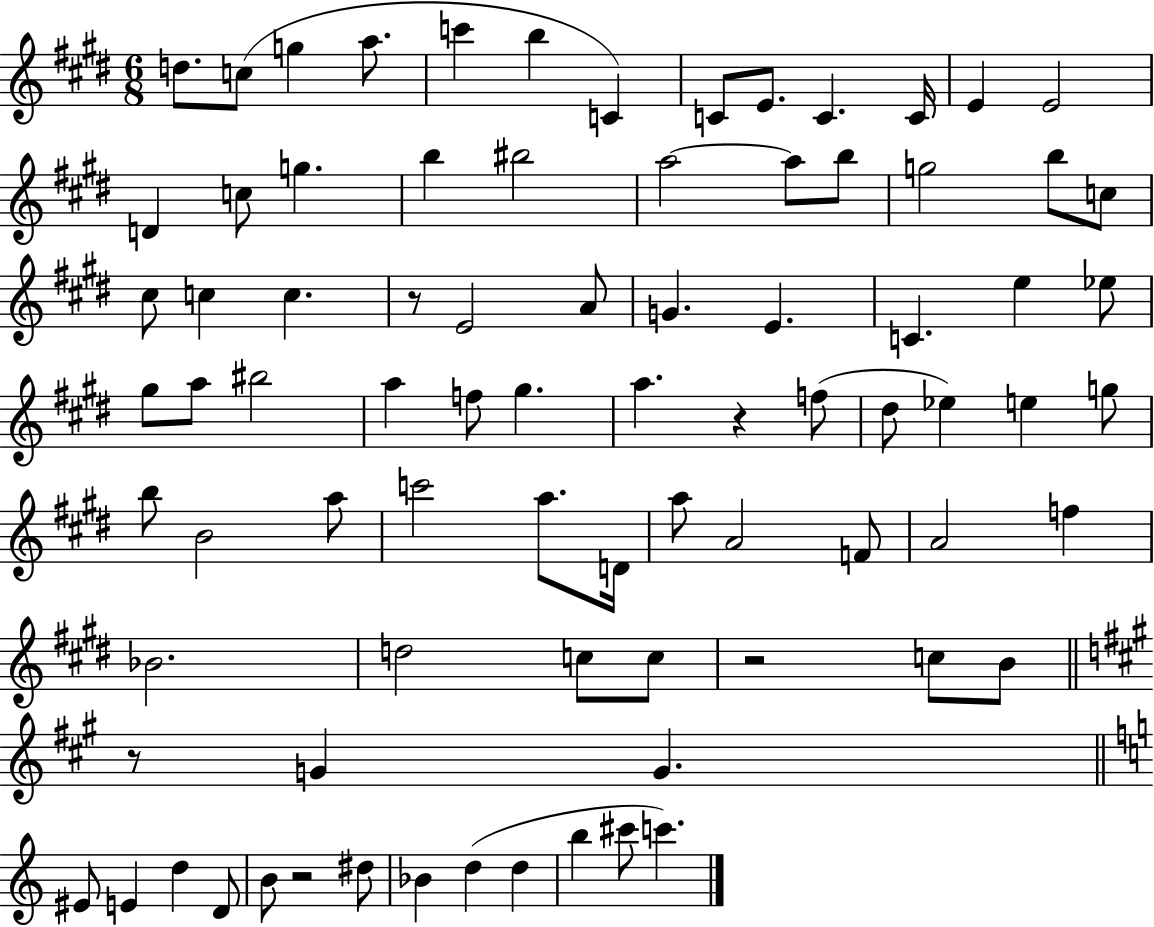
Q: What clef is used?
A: treble